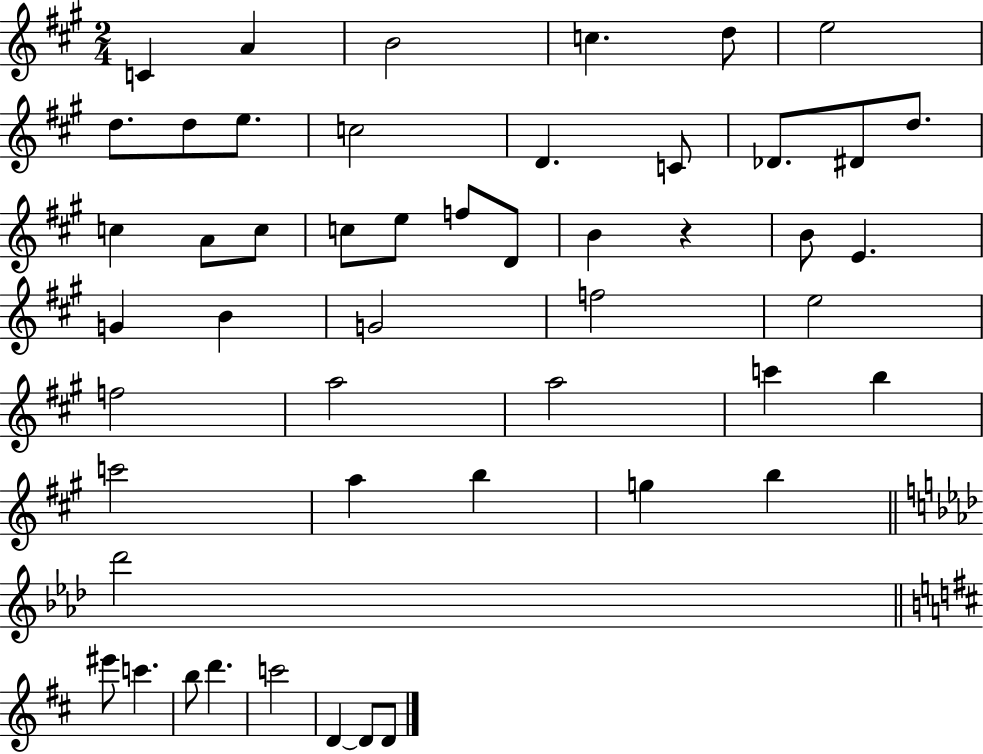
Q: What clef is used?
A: treble